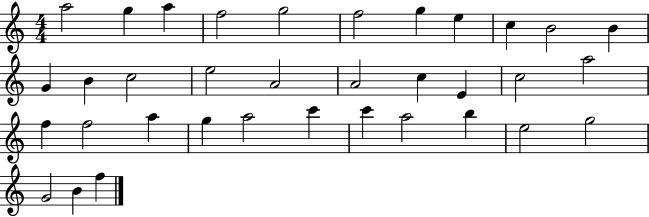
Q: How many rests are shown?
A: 0